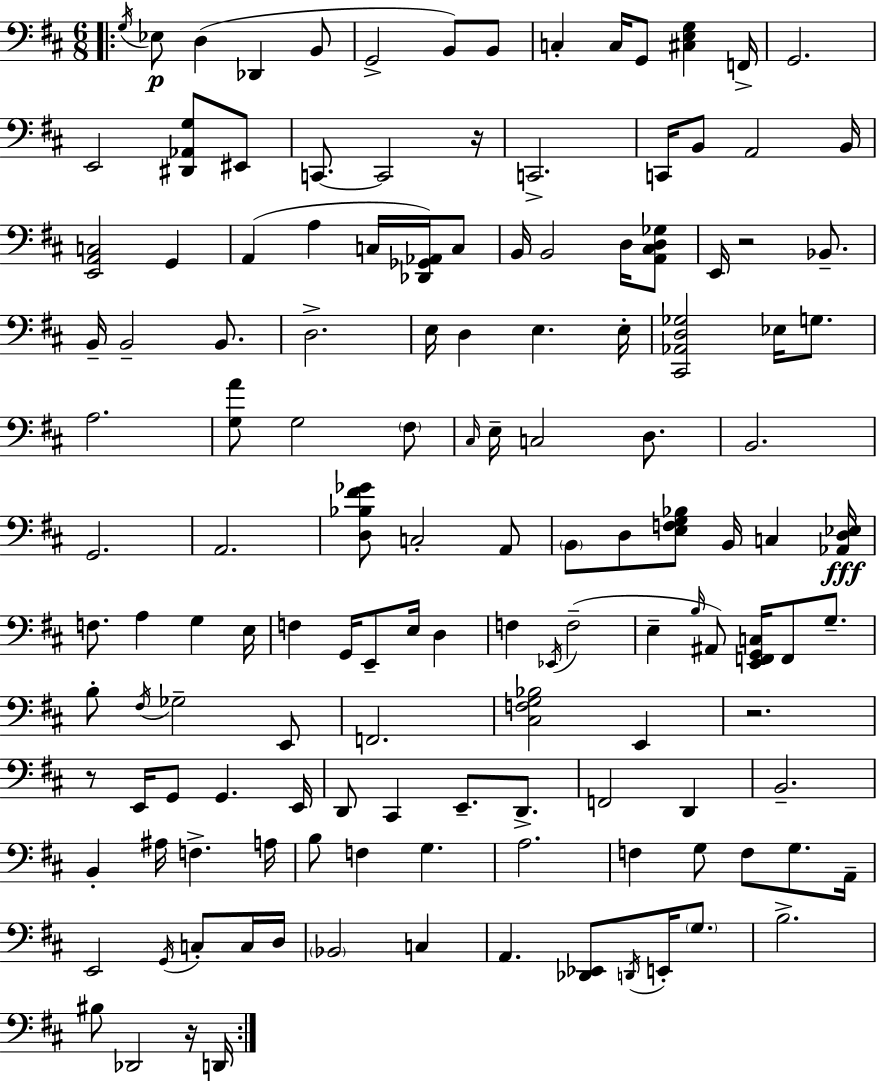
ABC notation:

X:1
T:
M:6/8
L:1/8
K:D clef=bass
|: {/G,/2} !p!_E, (D,2 _D,,2 B,, | !accent!G,,4 B,,) B,, | .=C,2 =C,/2 G,, [^C,E,G,]2 !accent!=F,,/2 | G,,6 |
E,,4 [^D,,_A,,G,] ^E,, | =C,,3/2- =C,,4 z/2 | !accent!=C,,6 | =C,,/2 B,, A,,4 B,,/2 |
[E,,A,,=C,]4 G,,2 | (A,,2 A,2 =C,/2 [_D,,_G,,_A,,]/2) =C, | B,,/2 B,,4 D,/2 [A,,C,D,_G,] | E,,/2 z4 !tenuto!_B,,3/2 |
!tenuto!B,,/2 !tenuto!B,,4 B,,3/2 | !accent!D,6 | E,/2 D,2 E,3 .E,/2 | [C,,_A,,D,_G,]4 _E,/2 =G,3/2 |
A,6 | [G,A] G,4 F, | {C,/2} !tenuto!E,/2 =C,4 D,3/2 | B,,6 |
G,,6 | A,,6 | [D,_B,F_G] .=C,4 A,, | B,, D, [E,=F,G,_B,] =B,,/2 =C,2 !fff![_A,,D,_E,]/2 |
=F,3/2 A,2 G,2 E,/2 | =F,2 G,,/2 !tenuto!E,, E,/2 D,2 | =F,2 {/_E,,/2} (!tenuto!=F,4 | !tenuto!E,2 {B,/2} ^A,,) [E,,=F,,G,,=C,]/2 =F,, !tenuto!G,3/2 |
.B, {/F,/2} !tenuto!_G,4 E,, | =F,,6 | [C,=F,G,_B,]4 E,,2 | z6 |
z E,,/2 G,, G,,3 E,,/2 | D,, C,,2 !tenuto!E,,3/2 !accent!D,,3/2 | =F,,4 D,,2 | !tenuto!B,,6 |
.B,,2 ^A,/2 !accent!=F,3 =A,/2 | B, =F,2 G,3 | A,6 | =F,2 G, =F, G,3/2 !tenuto!A,,/2 |
E,,4 {/G,,/2} .=C, =C,/2 D,/2 | _B,,4 =C,2 | A,,3 [_D,,_E,,] {/=D,,/2} .=E,,/2 G,3/2 | !accent!B,6 |
^B, _D,,4 z/2 =D,,/2 :|